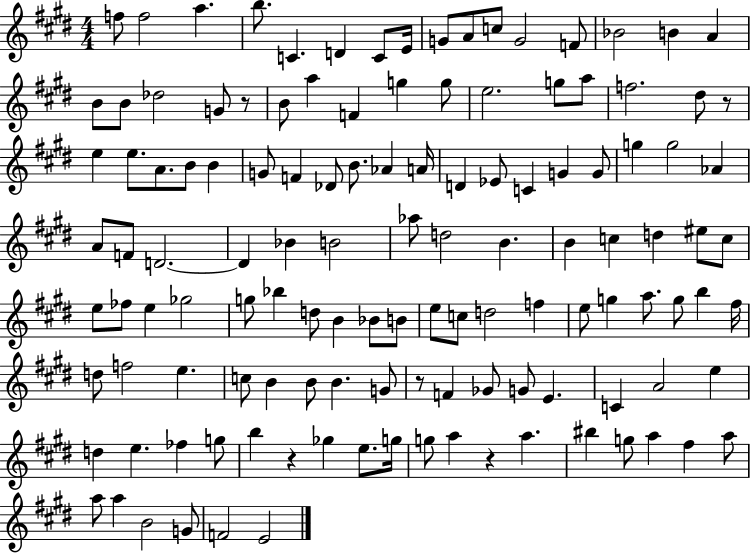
{
  \clef treble
  \numericTimeSignature
  \time 4/4
  \key e \major
  f''8 f''2 a''4. | b''8. c'4. d'4 c'8 e'16 | g'8 a'8 c''8 g'2 f'8 | bes'2 b'4 a'4 | \break b'8 b'8 des''2 g'8 r8 | b'8 a''4 f'4 g''4 g''8 | e''2. g''8 a''8 | f''2. dis''8 r8 | \break e''4 e''8. a'8. b'8 b'4 | g'8 f'4 des'8 b'8. aes'4 a'16 | d'4 ees'8 c'4 g'4 g'8 | g''4 g''2 aes'4 | \break a'8 f'8 d'2.~ | d'4 bes'4 b'2 | aes''8 d''2 b'4. | b'4 c''4 d''4 eis''8 c''8 | \break e''8 fes''8 e''4 ges''2 | g''8 bes''4 d''8 b'4 bes'8 b'8 | e''8 c''8 d''2 f''4 | e''8 g''4 a''8. g''8 b''4 fis''16 | \break d''8 f''2 e''4. | c''8 b'4 b'8 b'4. g'8 | r8 f'4 ges'8 g'8 e'4. | c'4 a'2 e''4 | \break d''4 e''4. fes''4 g''8 | b''4 r4 ges''4 e''8. g''16 | g''8 a''4 r4 a''4. | bis''4 g''8 a''4 fis''4 a''8 | \break a''8 a''4 b'2 g'8 | f'2 e'2 | \bar "|."
}